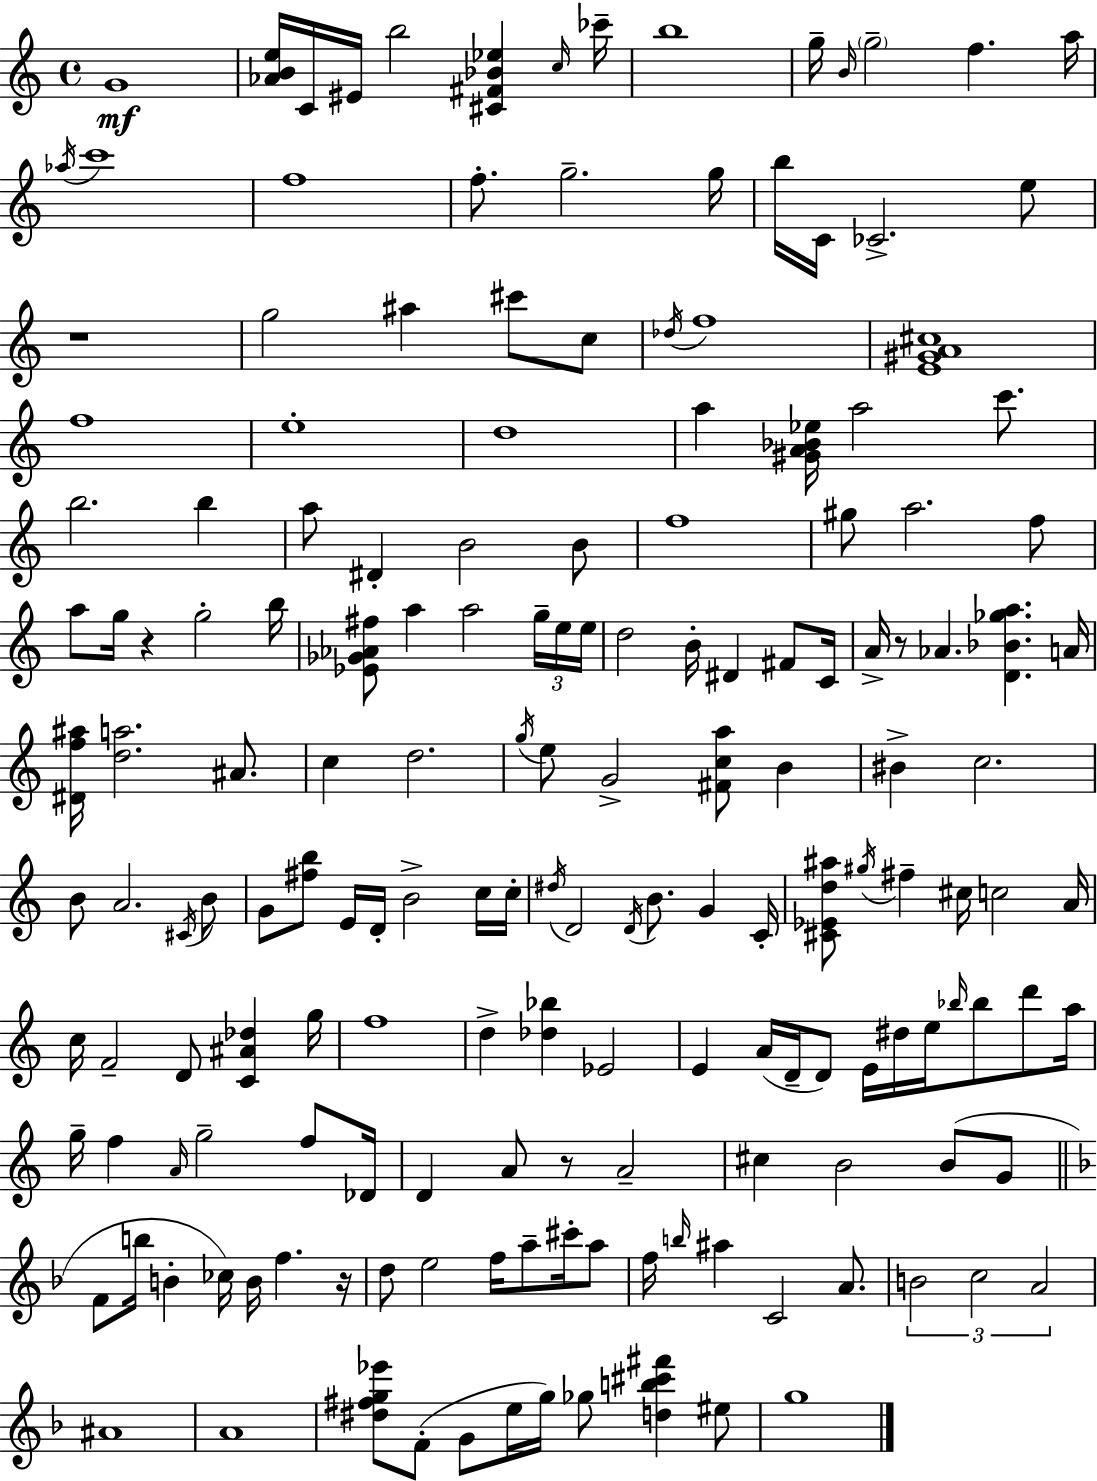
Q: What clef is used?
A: treble